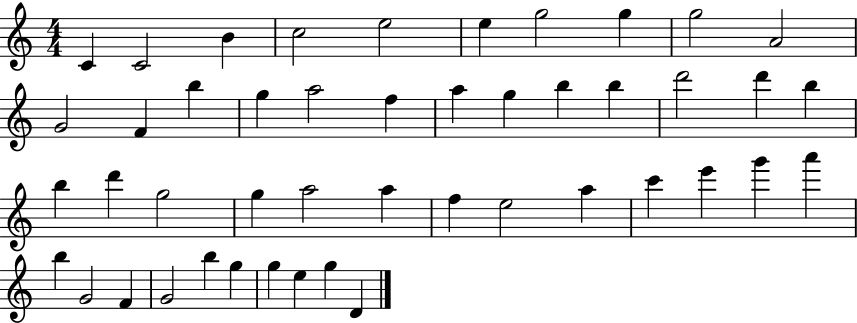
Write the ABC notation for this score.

X:1
T:
M:4/4
L:1/8
K:C
C2 C4 B2 | c4 e4 | e2 g4 g2 | g4 A4 |
G4 F2 b2 | g2 a4 f2 | a2 g2 b2 b2 | d'4 d'2 b2 |
b2 d'2 g4 | g2 a4 a2 | f2 e4 a2 | c'2 e'2 g'2 a'2 |
b2 G4 F2 | G4 b2 g2 | g2 e2 g2 D2 |]